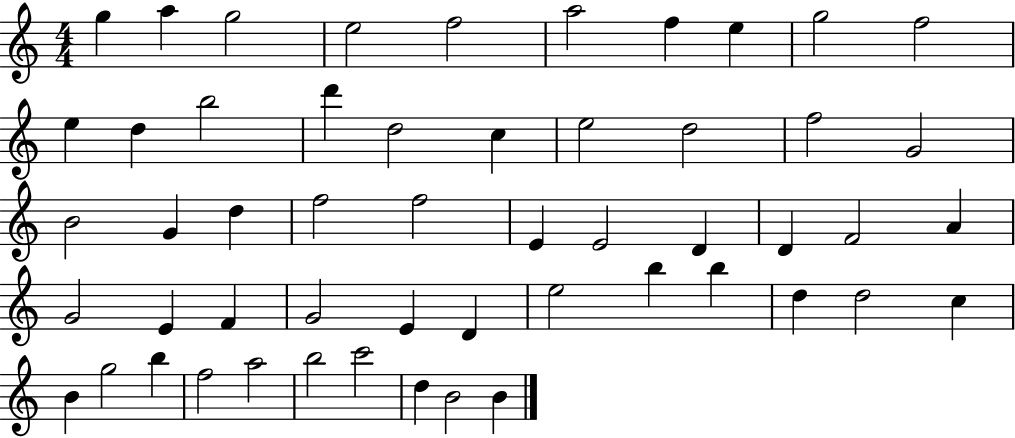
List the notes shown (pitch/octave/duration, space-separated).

G5/q A5/q G5/h E5/h F5/h A5/h F5/q E5/q G5/h F5/h E5/q D5/q B5/h D6/q D5/h C5/q E5/h D5/h F5/h G4/h B4/h G4/q D5/q F5/h F5/h E4/q E4/h D4/q D4/q F4/h A4/q G4/h E4/q F4/q G4/h E4/q D4/q E5/h B5/q B5/q D5/q D5/h C5/q B4/q G5/h B5/q F5/h A5/h B5/h C6/h D5/q B4/h B4/q